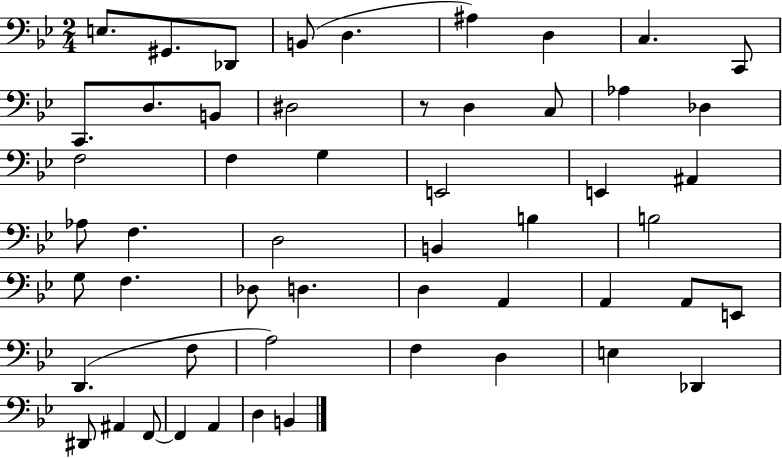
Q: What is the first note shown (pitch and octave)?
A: E3